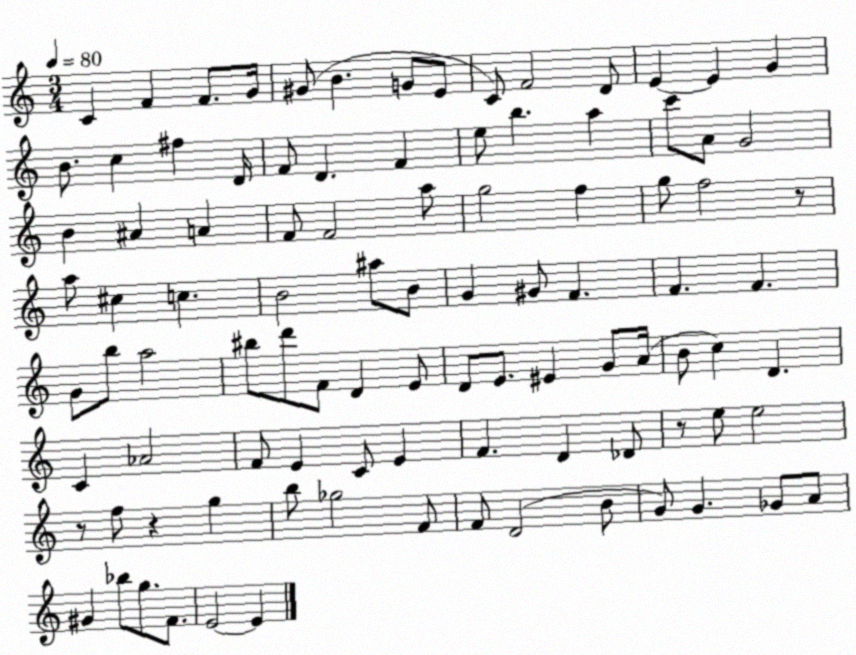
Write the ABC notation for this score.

X:1
T:
M:3/4
L:1/8
Q:1/4=80
K:C
C2 F2 F3/2 G/2 | (^G B3 =G E | C) F4 D | E2- E2 G2 |
B3/2 c2 ^f2 D/2 | F D3 F2 | e b3 a2 | c' A G4 |
B2 ^A2 =A2 | F F4 a | g4 f2 | g f4 z |
a ^c2 =c3 | B4 ^a B | G2 ^G F3 | F3 F3 |
G b a4 | ^b d' F D2 E | D E3/2 ^E2 G (A/2 | B c2) D3 |
C2 _A4 | F E2 C E2 | F3 D2 _D | z e e4 |
z f z2 g2 | b _g4 F | F (D4 B | G) G3 _G A |
^G2 _b =g3/2 F3/2 | E4- E2 |]